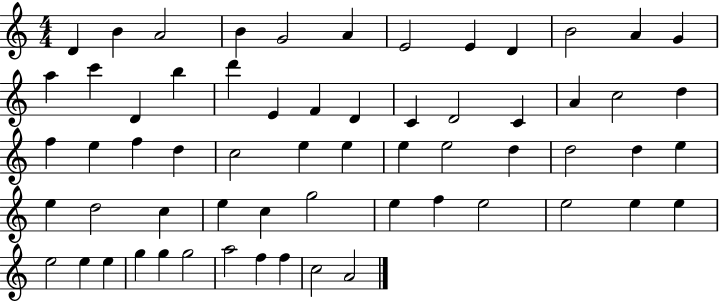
{
  \clef treble
  \numericTimeSignature
  \time 4/4
  \key c \major
  d'4 b'4 a'2 | b'4 g'2 a'4 | e'2 e'4 d'4 | b'2 a'4 g'4 | \break a''4 c'''4 d'4 b''4 | d'''4 e'4 f'4 d'4 | c'4 d'2 c'4 | a'4 c''2 d''4 | \break f''4 e''4 f''4 d''4 | c''2 e''4 e''4 | e''4 e''2 d''4 | d''2 d''4 e''4 | \break e''4 d''2 c''4 | e''4 c''4 g''2 | e''4 f''4 e''2 | e''2 e''4 e''4 | \break e''2 e''4 e''4 | g''4 g''4 g''2 | a''2 f''4 f''4 | c''2 a'2 | \break \bar "|."
}